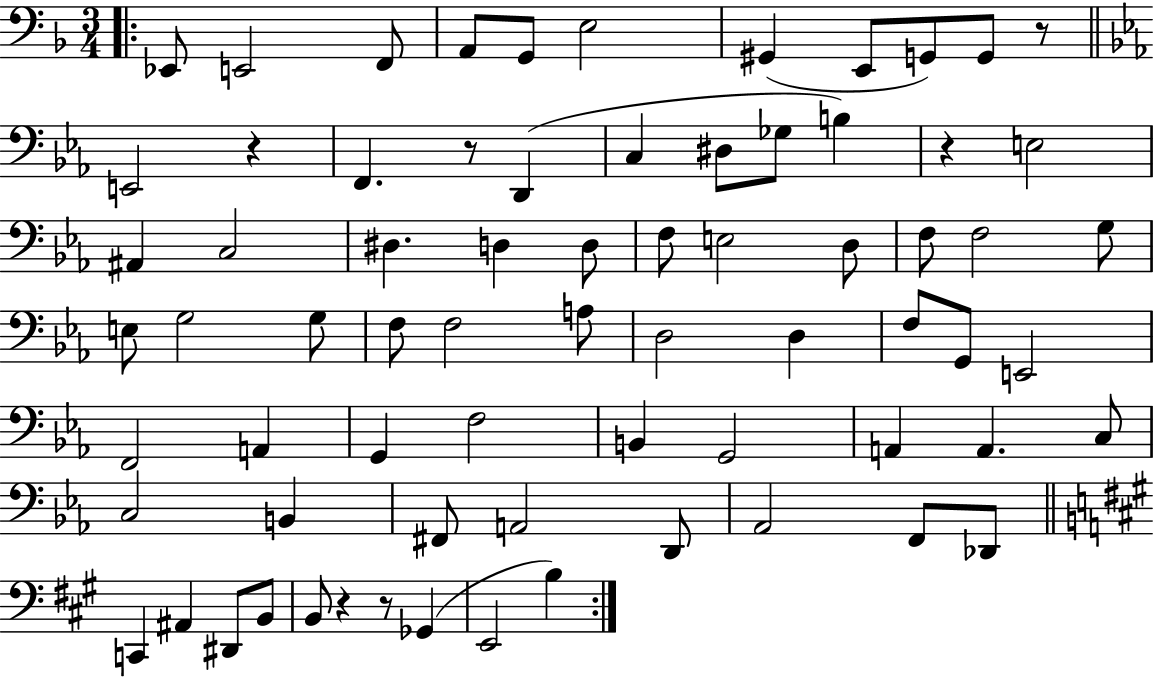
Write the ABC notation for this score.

X:1
T:
M:3/4
L:1/8
K:F clef=bass
|: _E,, =E,,4 F,, | A,, G,, E,4 | (^G,,2 E,, =G,,) =G,, z ||
K:Eb clef=bass
=E,,4 z2 | F,,3 z (D,,2 | C,2 ^D, _G, =B,2) | z2 =E,4 |
^A,,2 C,4 | ^D,3 =D,2 =D, | F, =E,4 D, | F, F,4 G, |
=E, G,4 G, | F, F,4 =A, | D,4 D,2 | F, G,, =E,,4 |
F,,4 =A,,2 | G,,2 F,4 | =B,,2 G,,4 | =A,,2 =A,,3 C, |
C,4 =B,,2 | ^F,, =A,,4 D,, | A,,4 F,, _D,, ||
K:A clef=bass
=C,,2 ^A,,2 ^D,, B,, | B,, z2 z (_G,,2 | E,,4 B,2) :|